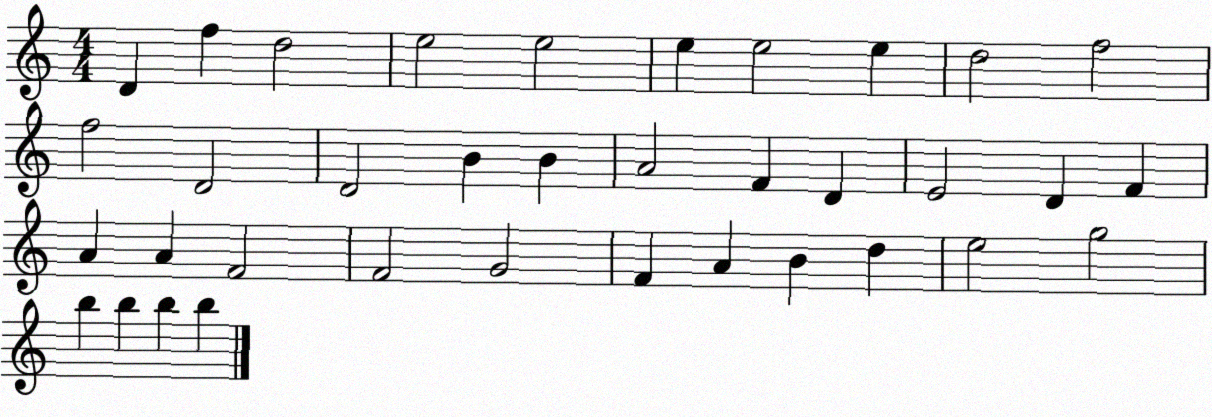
X:1
T:
M:4/4
L:1/8
K:C
D2 f2 d4 | e4 e4 | e2 e4 e2 | d4 f4 |
f4 D4 | D4 B2 B2 | A4 F2 D2 | E4 D2 F2 |
A2 A2 F4 | F4 G4 | F2 A2 B2 d2 | e4 g4 |
b2 b2 b2 b2 |]